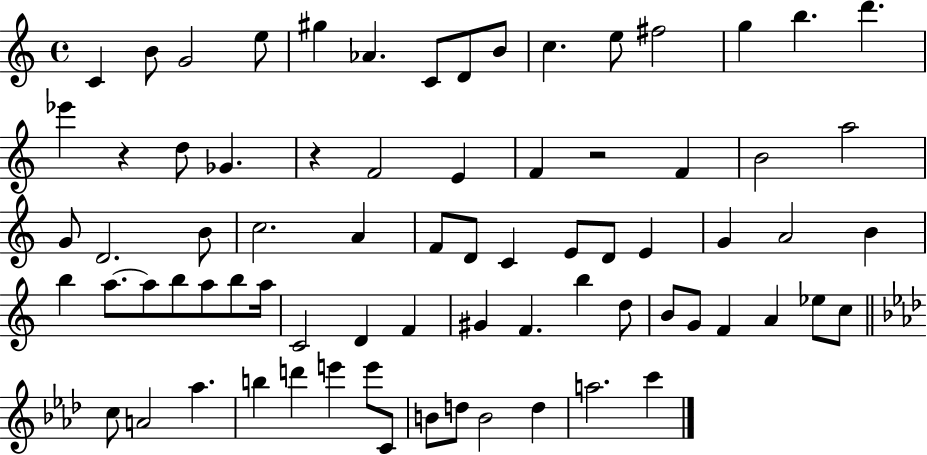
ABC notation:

X:1
T:
M:C
L:1/8
K:C
C2 B G4 e | ^g2 _A3 C D B | c3 e ^f4 | g2 b3 d'3 |
_e'2 z2 d _G3 | z2 F4 E2 | F2 z4 F2 | B4 a4 |
G D6 B | c6 A2 | F D C2 E D E2 | G2 A4 B2 |
b2 a3/2- a b a b a/2 | C4 D2 F2 | ^G2 F3 b2 d | B G F2 A2 _e c ||
K:Ab
c =A4 _a3 | =b2 =d'2 =e'2 =e' C | =B =d =B4 =d2 | =a6 c'2 |]